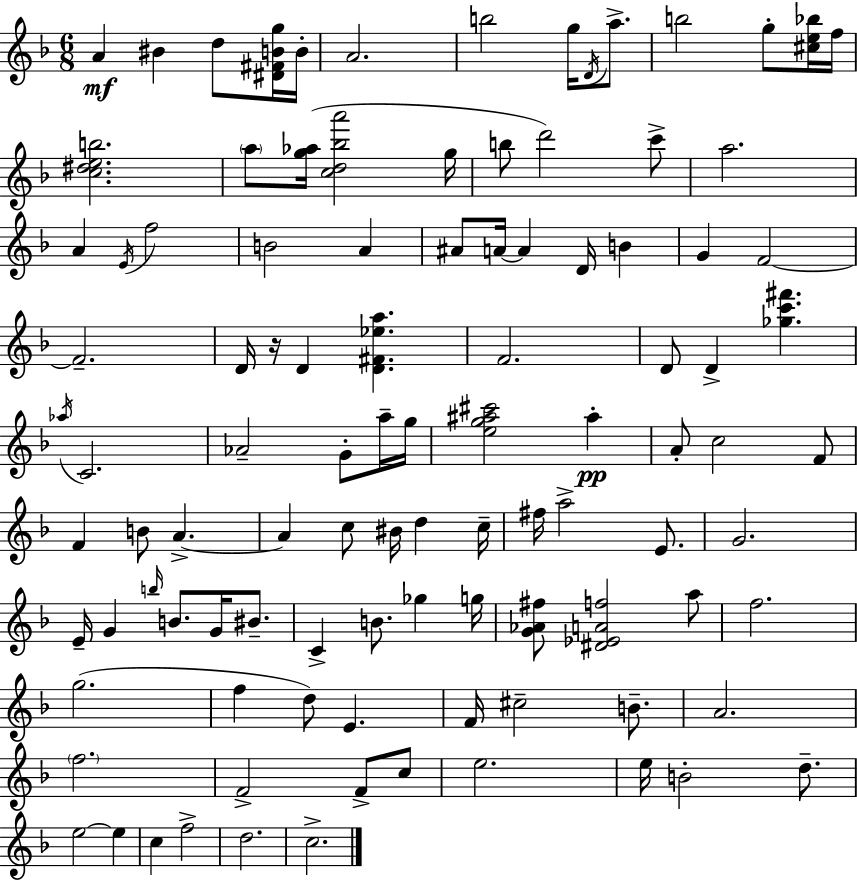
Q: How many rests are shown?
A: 1